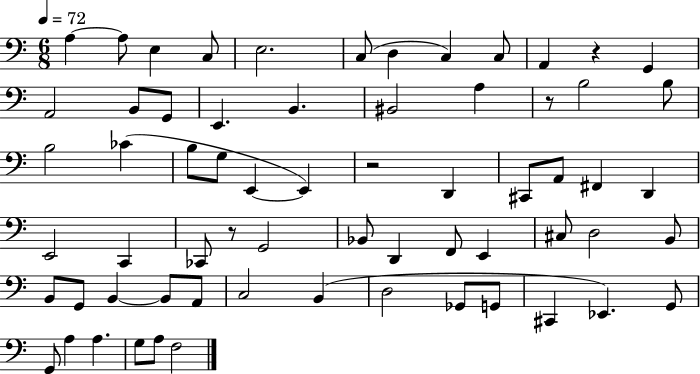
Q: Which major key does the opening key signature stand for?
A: C major